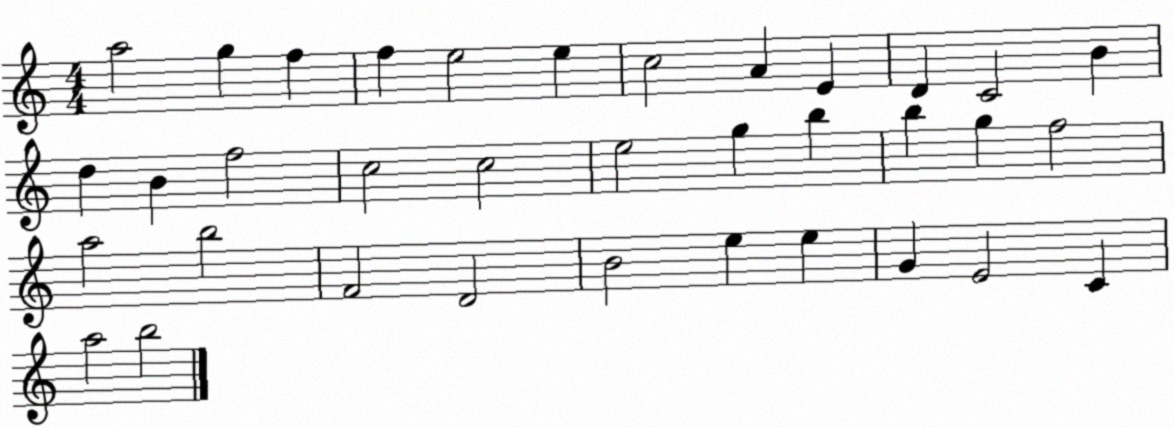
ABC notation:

X:1
T:
M:4/4
L:1/8
K:C
a4 g2 f2 | f2 e4 e2 | c4 A2 E2 | D2 C4 B2 |
d2 B2 f4 | c4 c4 | e4 g2 b2 | b2 g2 f4 |
a4 b4 | F4 D4 | B4 e2 e2 | G2 E4 C2 |
a4 b4 |]